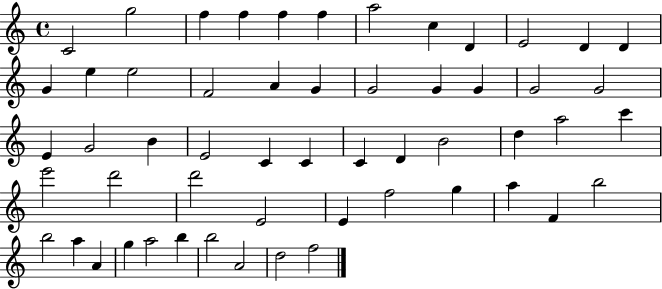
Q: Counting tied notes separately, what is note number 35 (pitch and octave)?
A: C6